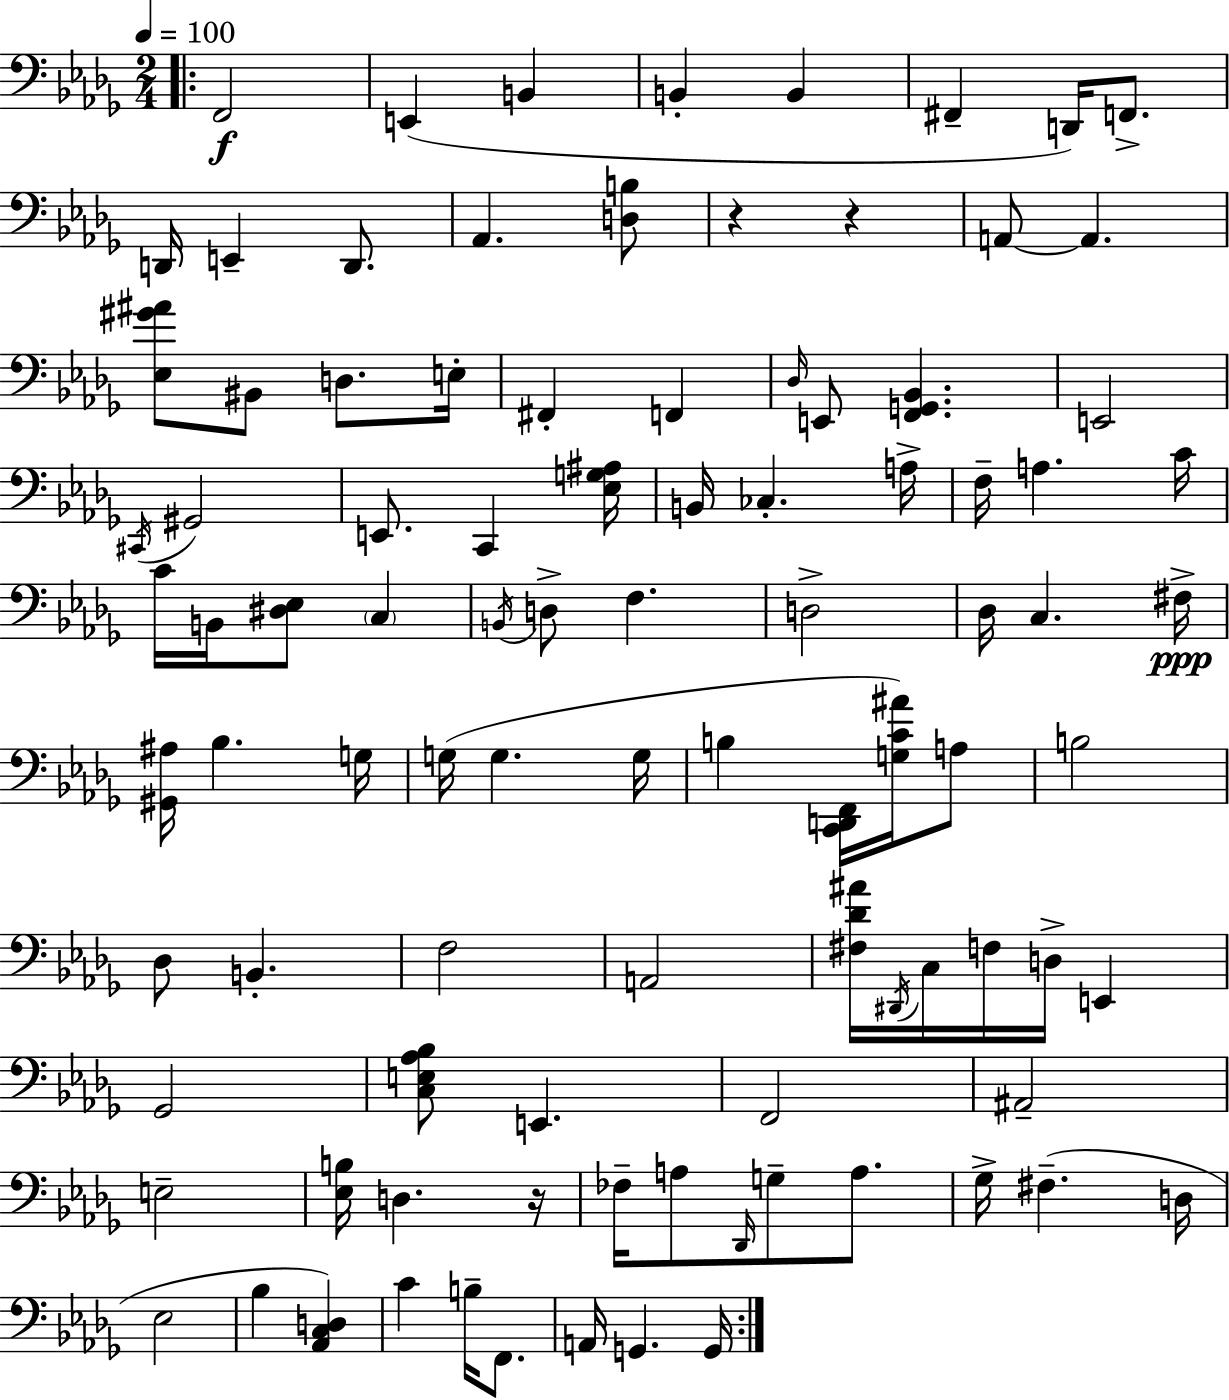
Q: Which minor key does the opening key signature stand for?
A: Bb minor